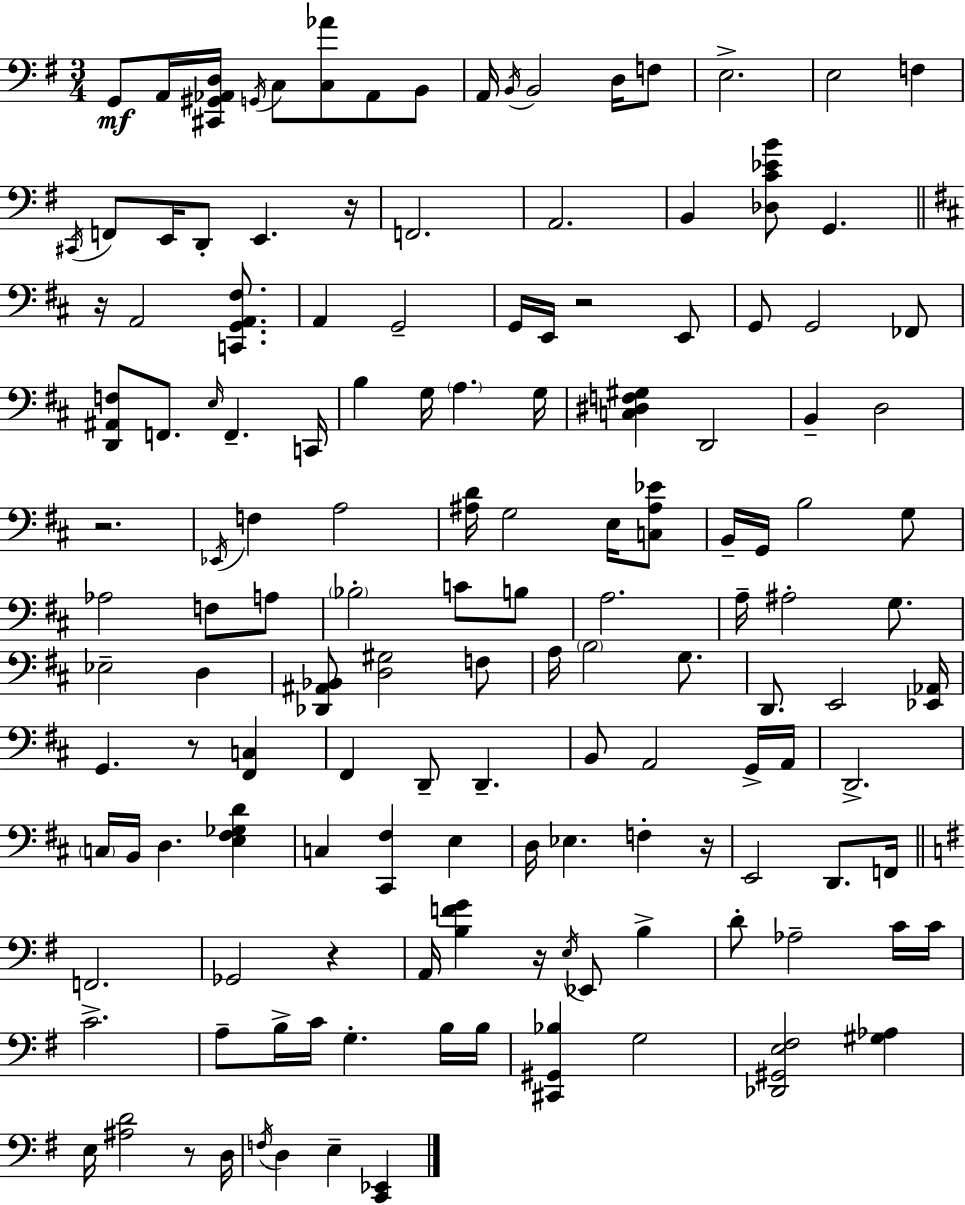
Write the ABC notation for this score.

X:1
T:
M:3/4
L:1/8
K:G clef=bass
!mf!G,, A,,/2 [^C,,^G,,_A,,D,]/2 {/=G,,/2} =C, [=C,_A] _A,, B,, | A,,/2 {/B,,/2} B,,4 D,/2 =F, | !accent!E,6 | E,4 =F,2 |
{/^C,,/2} =F,, E,,/2 .D,, E,,3 z/2 | =F,,6 | A,,6 | B,,2 [_D,C_EB] G,,3 ||
K:D clef=bass
z/2 A,,4 [=C,,G,,A,,F,]3/2 | A,,2 !tenuto!G,,4 | G,,/2 E,,/2 z4 E,, | G,, G,,4 _F,, |
[D,,^A,,=F,] =F,,3/2 {E,/2} !tenuto!=F,,3 =C,,/2 | B,2 G,/2 A,3 G,/2 | [=C,^D,=F,^G,]2 =D,,4 | !tenuto!B,,2 D,4 |
z6 | {/_E,,/2} =F,2 A,4 | [^A,D]/2 G,4 E,/2 [=C,^A,_E] | !tenuto!B,,/2 G,,/2 B,4 G, |
_A,4 =F, =A, | ._B,4 =C =B, | A,6 | !tenuto!A,/2 .^A,4 G,3/2 |
!tenuto!_E,4 D,2 | [_D,,^A,,_B,,] [=D,^G,]4 =F, | A,/2 B,4 G,3/2 | D,,3/2 E,,4 [_E,,_A,,]/2 |
G,,3 z [F,,=C,]2 | F,,2 !tenuto!D,, !tenuto!D,,3 | B,, A,,4 !accent!G,,/2 A,,/2 | !accent!D,,6 |
=C,/2 B,,/2 D,3 [E,F,_G,D]2 | =C,2 [^C,,F,]2 E,2 | D,/2 _E,3 .=F,2 z/2 | E,,4 D,,3/2 =F,,/2 ||
K:Em clef=bass
=F,,6 | _G,,4 z2 | A,,/2 [B,=FG]2 z/2 {/E,/2} _E,, !accent!B,2 | .D !tenuto!_A,4 C/2 C/2 |
!accent!C6 | !tenuto!A, !accent!B,/2 C/2 .G,3 B,/2 B,/2 | [^C,,^G,,_B,]2 =G,4 | [_D,,^G,,E,F,]4 [^G,_A,]2 |
E,/2 [^A,D]4 z D,/2 | {/=F,/2} D,2 !tenuto!E,2 [C,,_E,,]2 |]